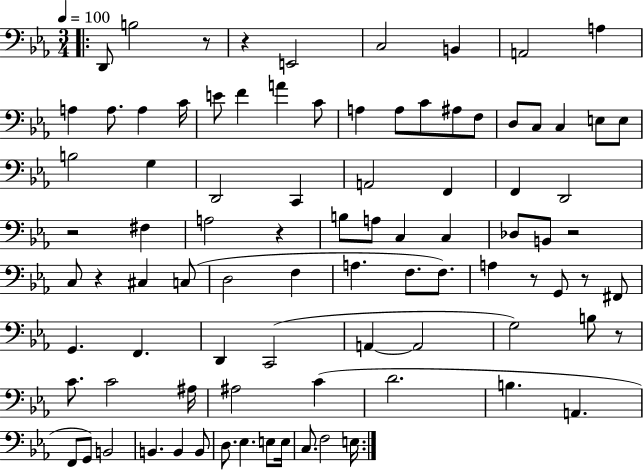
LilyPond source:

{
  \clef bass
  \numericTimeSignature
  \time 3/4
  \key ees \major
  \tempo 4 = 100
  \repeat volta 2 { \bar ".|:" d,8 b2 r8 | r4 e,2 | c2 b,4 | a,2 a4 | \break a4 a8. a4 c'16 | e'8 f'4 a'4 c'8 | a4 a8 c'8 ais8 f8 | d8 c8 c4 e8 e8 | \break b2 g4 | d,2 c,4 | a,2 f,4 | f,4 d,2 | \break r2 fis4 | a2 r4 | b8 a8 c4 c4 | des8 b,8 r2 | \break c8 r4 cis4 c8( | d2 f4 | a4. f8. f8.) | a4 r8 g,8 r8 fis,8 | \break g,4. f,4. | d,4 c,2( | a,4~ a,2 | g2) b8 r8 | \break c'8. c'2 ais16 | ais2 c'4( | d'2. | b4. a,4. | \break f,8 g,8) b,2 | b,4. b,4 b,8 | d8. ees4. e8 e16 | c8. f2 e16 | \break }
}